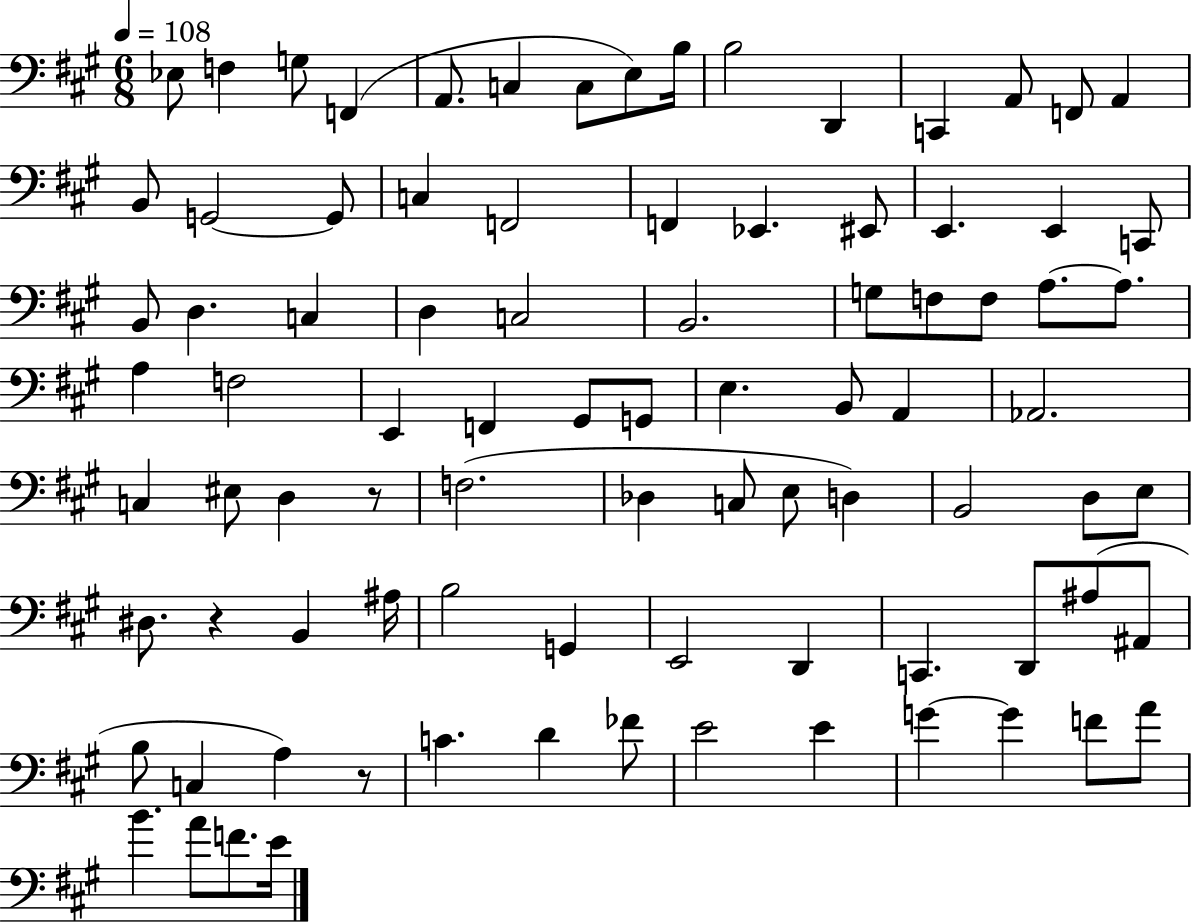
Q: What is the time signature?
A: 6/8